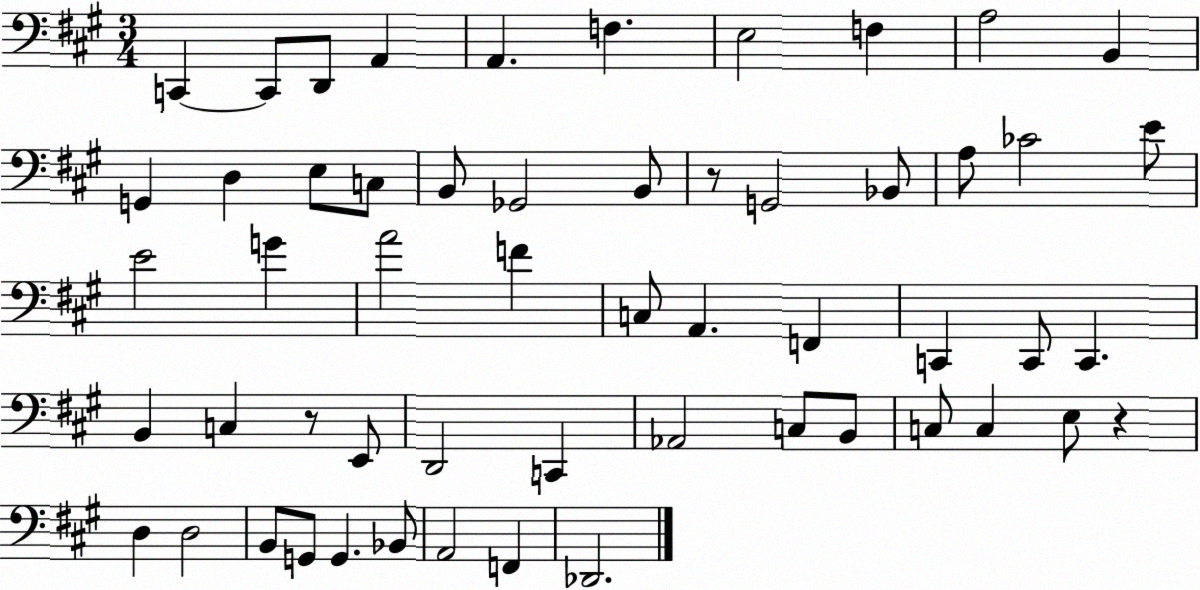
X:1
T:
M:3/4
L:1/8
K:A clef=bass
=C,,2- =C,, D,, A,,2 | A,,3 =F,3 | E,4 =F,2 | A,4 B,,2 |
=G,,2 D,2 E, =C, | B,, _G,,4 B,, | z =G,,4 _B,, | A, _C4 E |
E4 =G2 | A4 =F2 | =C, A,,3 =F,,2 | =C,,2 =C,, =C,,3 |
B,,2 =C,2 z E,, | D,,4 =C,,2 | _A,,4 =C, B,, | =C, =C,2 E, z2 |
D,2 D,4 | B,, =G,, =G,,3 _B,, | A,,4 =F,,2 | _D,,6 |]